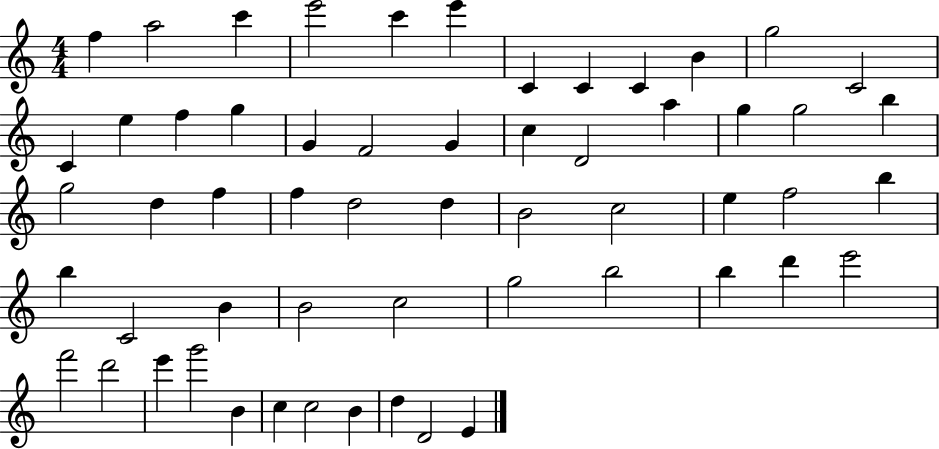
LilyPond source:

{
  \clef treble
  \numericTimeSignature
  \time 4/4
  \key c \major
  f''4 a''2 c'''4 | e'''2 c'''4 e'''4 | c'4 c'4 c'4 b'4 | g''2 c'2 | \break c'4 e''4 f''4 g''4 | g'4 f'2 g'4 | c''4 d'2 a''4 | g''4 g''2 b''4 | \break g''2 d''4 f''4 | f''4 d''2 d''4 | b'2 c''2 | e''4 f''2 b''4 | \break b''4 c'2 b'4 | b'2 c''2 | g''2 b''2 | b''4 d'''4 e'''2 | \break f'''2 d'''2 | e'''4 g'''2 b'4 | c''4 c''2 b'4 | d''4 d'2 e'4 | \break \bar "|."
}